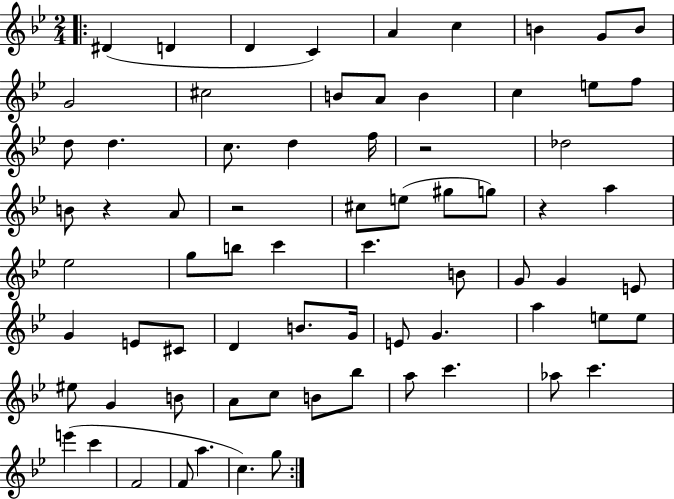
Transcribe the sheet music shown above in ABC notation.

X:1
T:
M:2/4
L:1/8
K:Bb
|: (^D2 =D2 | D2 C2) | A2 c2 | =B2 G =B |
G4 | ^c4 | =B A =B2 | c2 =e f |
d d3 | c3/2 d2 f/2 | z4 | _d4 |
=B z2 A | z4 | ^c (=e ^g =g) | z2 a2 |
e4 | g =b c'2 | c'3 =B | G G2 =E |
G2 =E ^C | D2 =B3/2 G/2 | =E G3 | a2 =e =e |
^e G2 =B | A c =B _b | a c'3 | _a c'3 |
(=e'2 c'2 | F4 | F a3 | c3) g :|